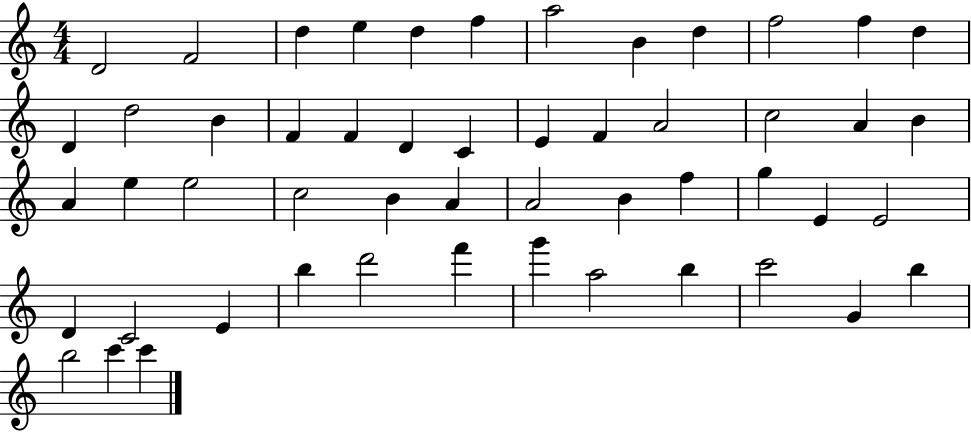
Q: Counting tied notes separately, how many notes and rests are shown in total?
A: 52